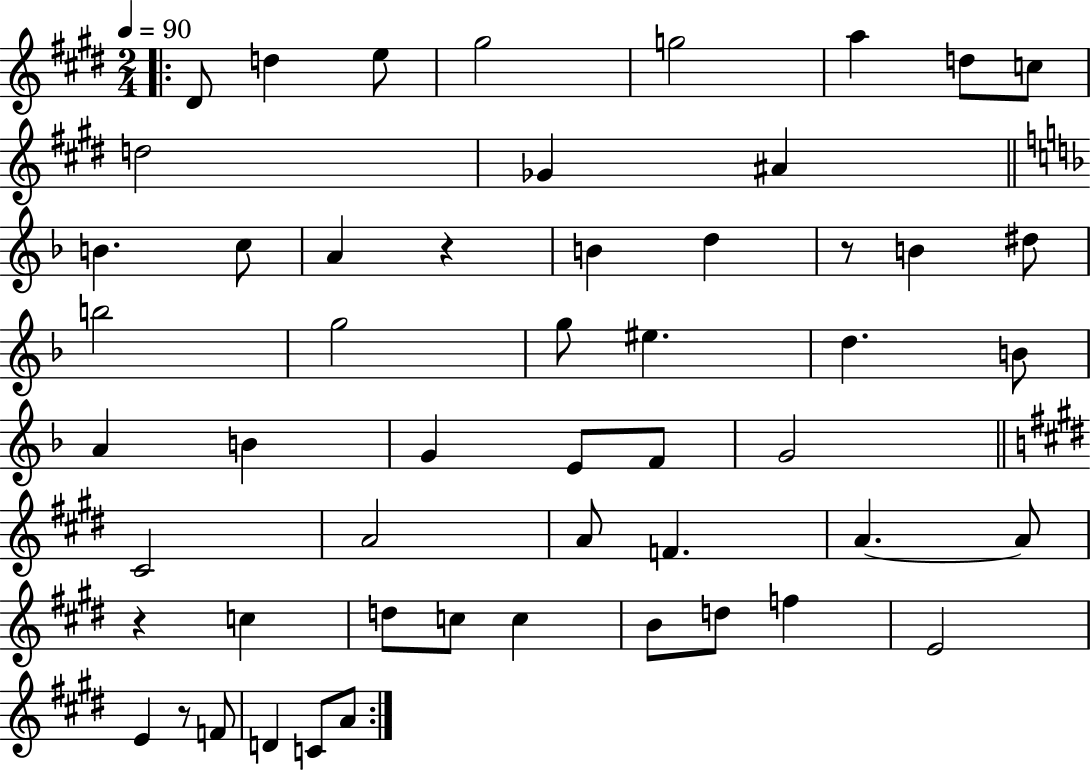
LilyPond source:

{
  \clef treble
  \numericTimeSignature
  \time 2/4
  \key e \major
  \tempo 4 = 90
  \repeat volta 2 { \bar ".|:" dis'8 d''4 e''8 | gis''2 | g''2 | a''4 d''8 c''8 | \break d''2 | ges'4 ais'4 | \bar "||" \break \key d \minor b'4. c''8 | a'4 r4 | b'4 d''4 | r8 b'4 dis''8 | \break b''2 | g''2 | g''8 eis''4. | d''4. b'8 | \break a'4 b'4 | g'4 e'8 f'8 | g'2 | \bar "||" \break \key e \major cis'2 | a'2 | a'8 f'4. | a'4.~ a'8 | \break r4 c''4 | d''8 c''8 c''4 | b'8 d''8 f''4 | e'2 | \break e'4 r8 f'8 | d'4 c'8 a'8 | }
}